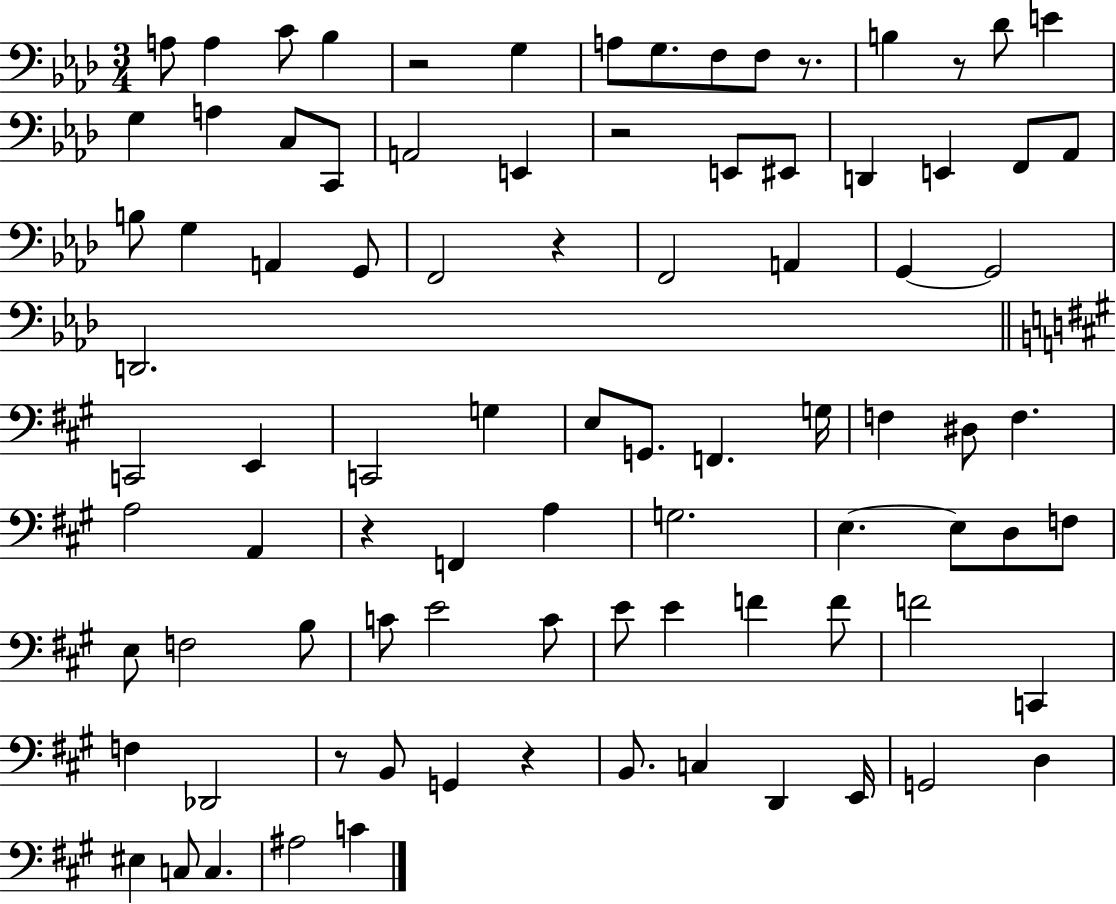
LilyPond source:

{
  \clef bass
  \numericTimeSignature
  \time 3/4
  \key aes \major
  a8 a4 c'8 bes4 | r2 g4 | a8 g8. f8 f8 r8. | b4 r8 des'8 e'4 | \break g4 a4 c8 c,8 | a,2 e,4 | r2 e,8 eis,8 | d,4 e,4 f,8 aes,8 | \break b8 g4 a,4 g,8 | f,2 r4 | f,2 a,4 | g,4~ g,2 | \break d,2. | \bar "||" \break \key a \major c,2 e,4 | c,2 g4 | e8 g,8. f,4. g16 | f4 dis8 f4. | \break a2 a,4 | r4 f,4 a4 | g2. | e4.~ e8 d8 f8 | \break e8 f2 b8 | c'8 e'2 c'8 | e'8 e'4 f'4 f'8 | f'2 c,4 | \break f4 des,2 | r8 b,8 g,4 r4 | b,8. c4 d,4 e,16 | g,2 d4 | \break eis4 c8 c4. | ais2 c'4 | \bar "|."
}